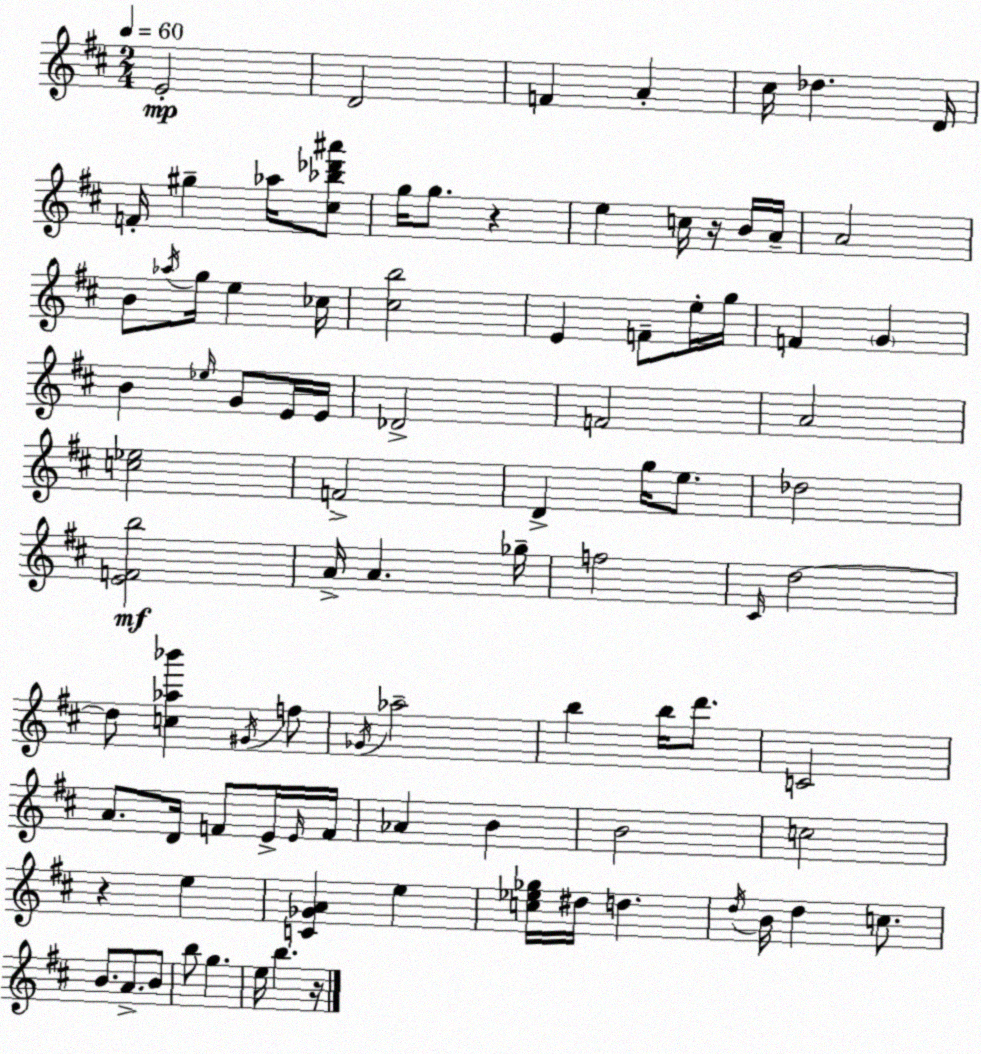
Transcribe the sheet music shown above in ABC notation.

X:1
T:
M:2/4
L:1/8
Q:1/4=60
K:D
!mp!.E4 | D4 | =F2 .A2 | c/2 _d3 =D/2 |
.=F/2 !tenuto!^g2 _a/2 [c_b_d'^a'] | g/2 g3/2 z2 | e2 =c/2 z/2 B/2 !tenuto!A/2 | A4 |
B {/_a/2} g/2 e2 _c/2 | [cb]4 | E2 !tenuto!=F .e/2 g/2 | =F2 G2 |
B2 {_e/2} G =E/2 =E/2 | !accent!_D4 | =F4 | A4 |
[=c_e]4 | !accent!=F4 | !accent!D2 g/2 e3/2 | _d4 |
!mf![E=Fb]4 | !accent!A/2 A3 !tenuto!_g/2 | =f4 | {C/2} d4- |
d [=c_a_b']2 {/^G/2} =f | {/_G/2} !tenuto!_a4 | b2 b/2 d'3/2 | =C4 |
A3/2 D/2 =F !accent!E/2 {E/2} =F/2 | _A2 B2 | B4 | =c4 |
z2 e2 | [=C_GA]2 e2 | [=c_e_g]/2 ^d/2 =d3 | {/d/2} B/2 d2 =c3/2 |
B3/2 !accent!A3/2 B | b g3 | e/2 b3 z/2 |]